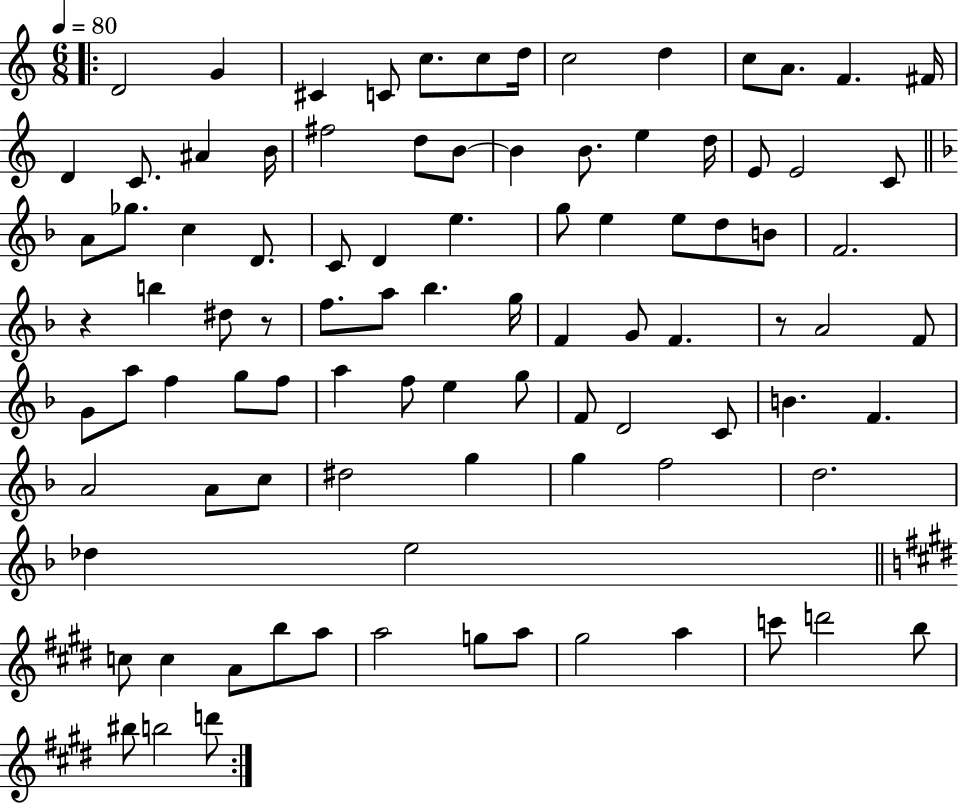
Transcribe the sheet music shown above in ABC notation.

X:1
T:
M:6/8
L:1/8
Q:1/4=80
K:C
|: D4 G2 | ^C2 =C =c3/2 =c d/2 | c4 d2 | c A3/2 F3 ^F/2 |
D2 C3/2 ^A2 B/2 | ^f4 d B- | B2 B3/2 e2 d/2 | E E4 C ||
K:F
A _g3/2 c2 D3/2 | C D2 e3 | g e2 e d =B | F6 |
z2 =b2 ^d z | f3/2 a b3 g/2 | F2 G F3 | z A4 F |
G a f2 g f | a2 f e2 g | F D4 C | =B3 F3 |
A4 A c | ^d4 g2 | g2 f4 | d6 |
_d2 e4 ||
K:E
=c =c2 A b a | a4 =g a | g4 a2 | =c' =d'4 b |
^b =b4 =d' :|